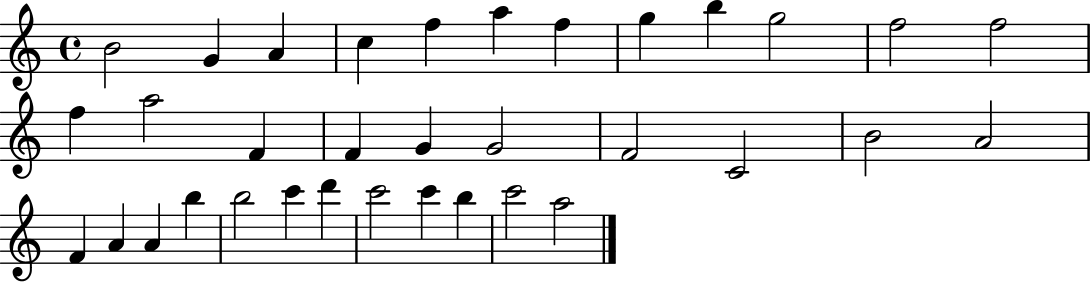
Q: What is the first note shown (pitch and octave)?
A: B4